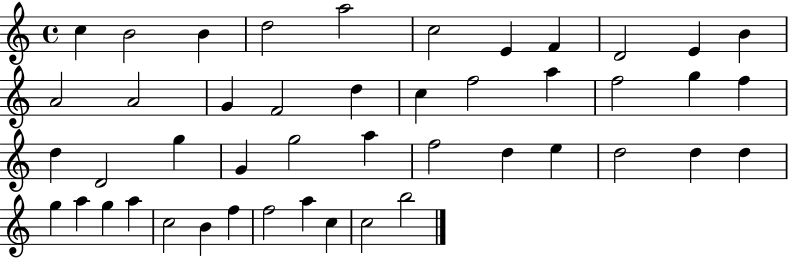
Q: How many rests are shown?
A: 0